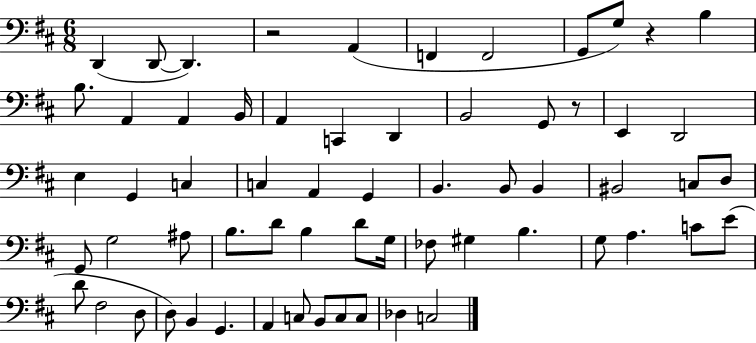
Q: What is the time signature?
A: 6/8